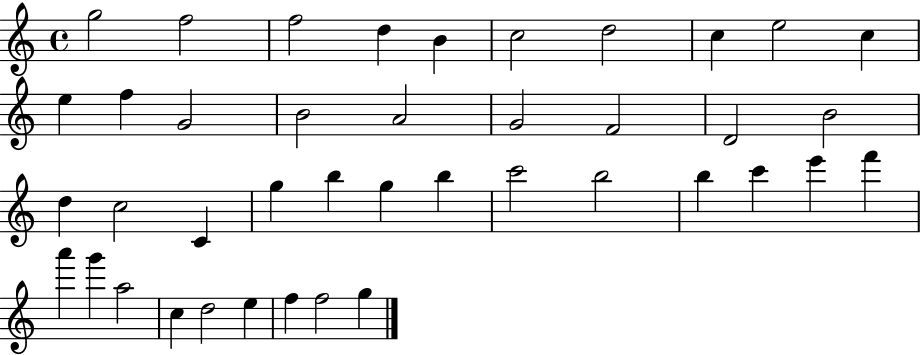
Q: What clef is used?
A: treble